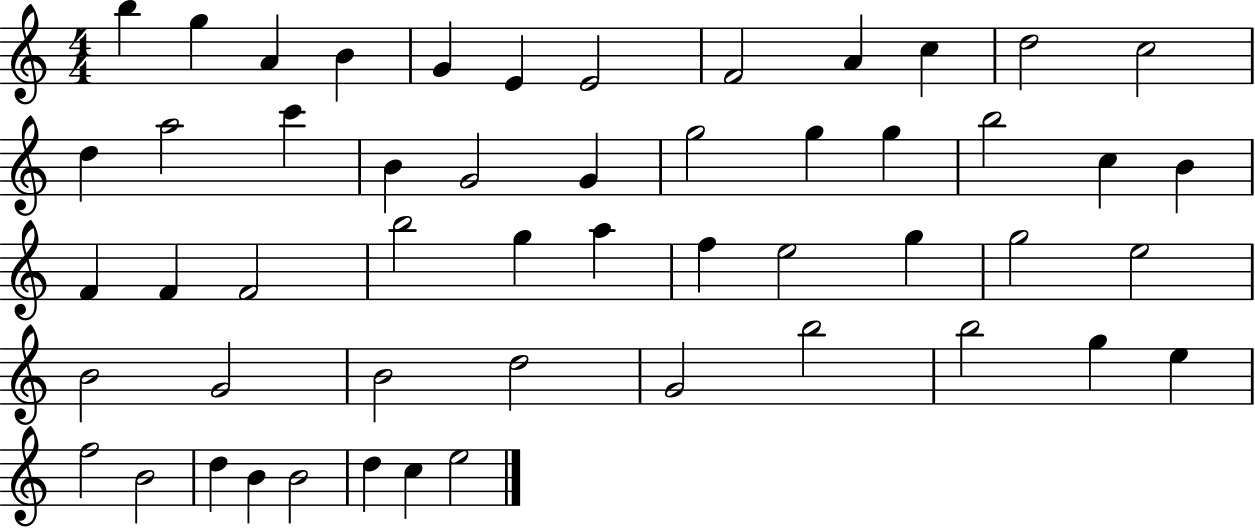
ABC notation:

X:1
T:
M:4/4
L:1/8
K:C
b2 g2 A2 B2 | G2 E2 E4 | F4 A2 c2 | d4 c4 |
d2 a4 c'2 | B2 G4 G2 | g4 g2 g2 | b4 c2 B2 |
F2 F2 F4 | b4 g2 a2 | f2 e4 g2 | g4 e4 |
B4 G4 | B4 d4 | G4 b4 | b4 g2 e2 |
f4 B4 | d2 B2 B4 | d2 c2 e4 |]